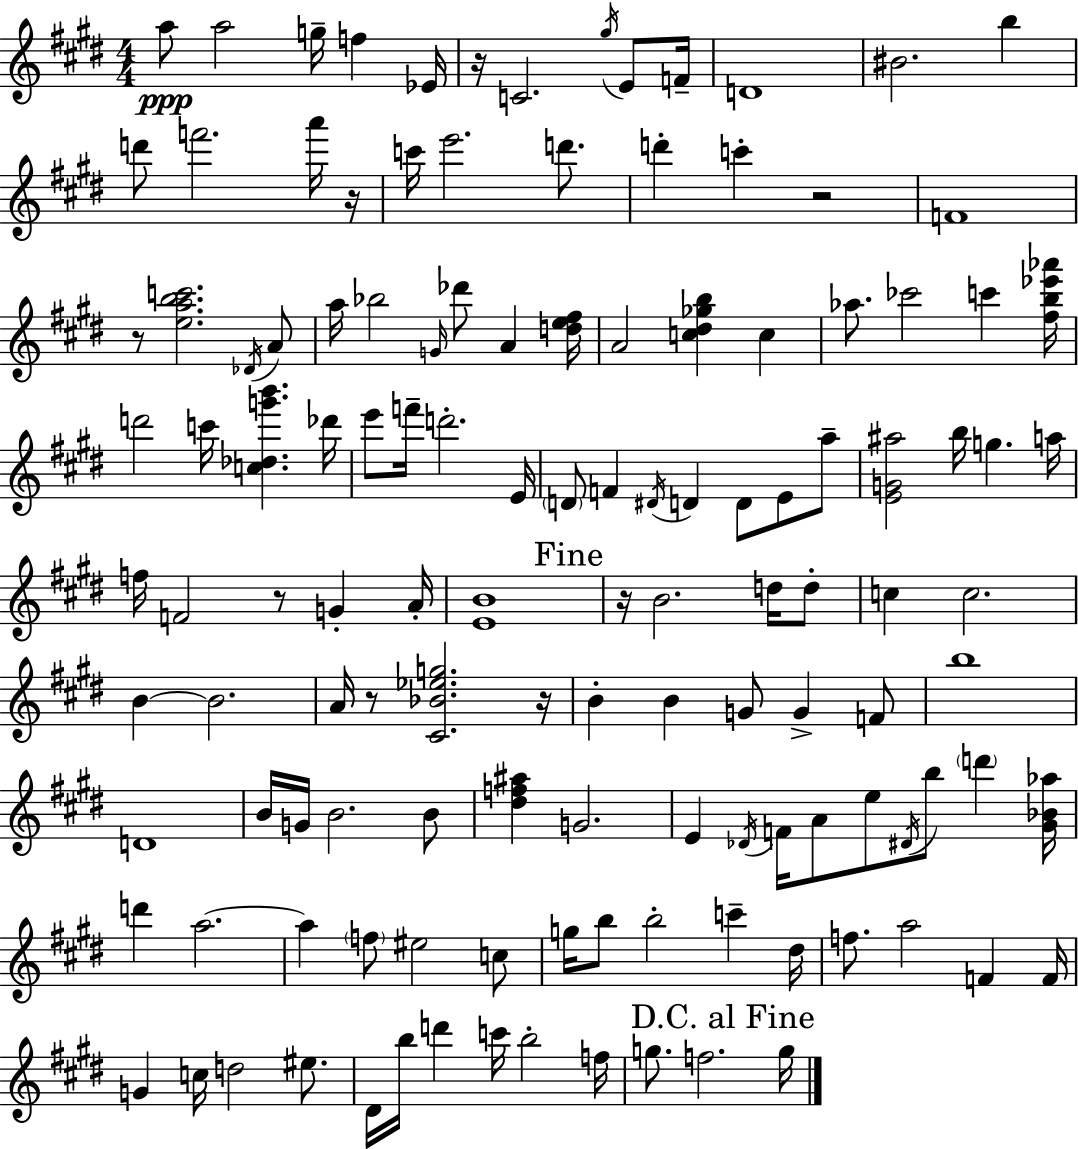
A5/e A5/h G5/s F5/q Eb4/s R/s C4/h. {G#5/s} E4/e F4/s D4/w B#4/h. B5/q D6/e F6/h. A6/s R/s C6/s E6/h. D6/e. D6/q C6/q R/h F4/w R/e [E5,A5,B5,C6]/h. {Db4/s} A4/e A5/s Bb5/h {G4/s} Db6/e A4/q [D5,E5,F#5]/s A4/h [C5,D#5,Gb5,B5]/q C5/q Ab5/e. Cb6/h C6/q [F#5,B5,Eb6,Ab6]/s D6/h C6/s [C5,Db5,G6,B6]/q. Db6/s E6/e F6/s D6/h. E4/s D4/e F4/q {D#4/s} D4/q D4/e E4/e A5/e [E4,G4,A#5]/h B5/s G5/q. A5/s F5/s F4/h R/e G4/q A4/s [E4,B4]/w R/s B4/h. D5/s D5/e C5/q C5/h. B4/q B4/h. A4/s R/e [C#4,Bb4,Eb5,G5]/h. R/s B4/q B4/q G4/e G4/q F4/e B5/w D4/w B4/s G4/s B4/h. B4/e [D#5,F5,A#5]/q G4/h. E4/q {Db4/s} F4/s A4/e E5/e {D#4/s} B5/e D6/q [G#4,Bb4,Ab5]/s D6/q A5/h. A5/q F5/e E#5/h C5/e G5/s B5/e B5/h C6/q D#5/s F5/e. A5/h F4/q F4/s G4/q C5/s D5/h E#5/e. D#4/s B5/s D6/q C6/s B5/h F5/s G5/e. F5/h. G5/s